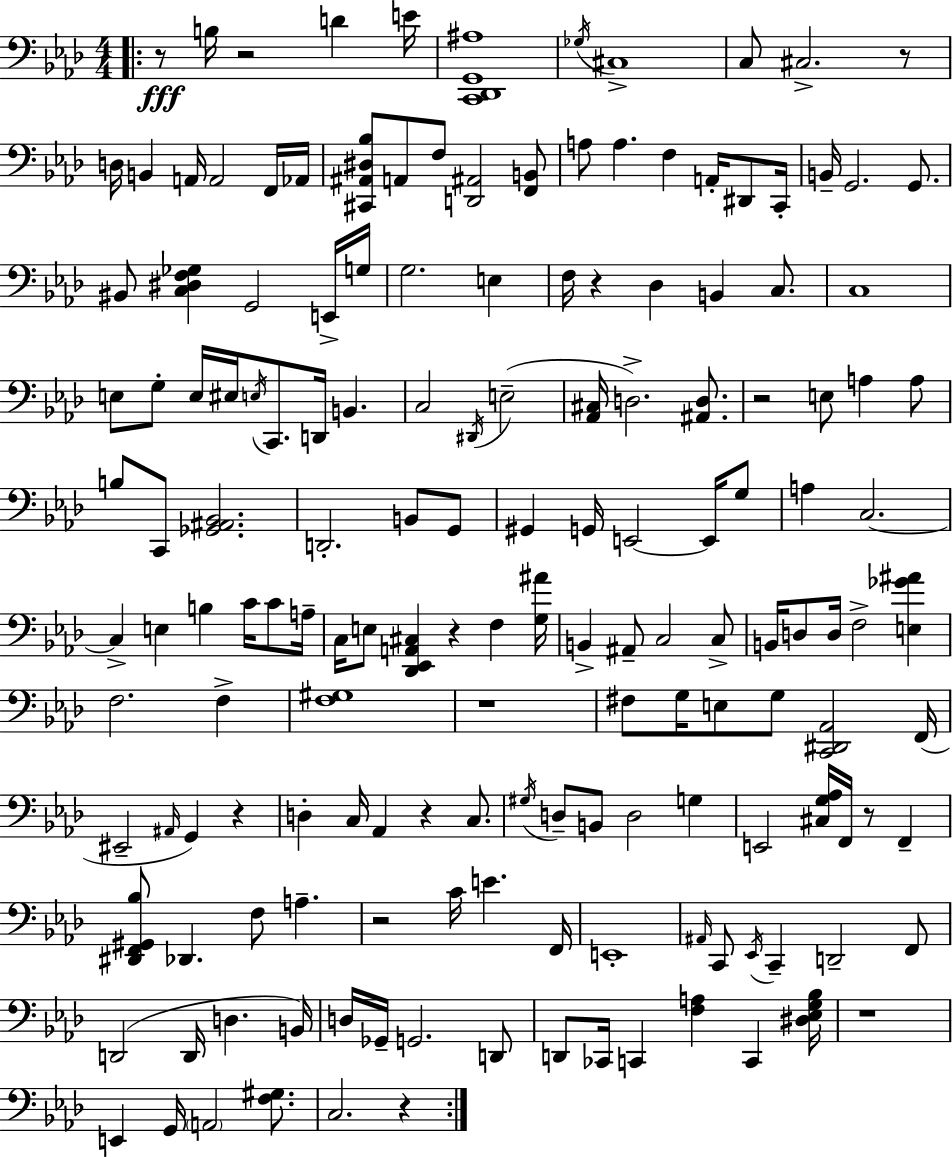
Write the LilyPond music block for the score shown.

{
  \clef bass
  \numericTimeSignature
  \time 4/4
  \key aes \major
  \repeat volta 2 { \bar ".|:" r8\fff b16 r2 d'4 e'16 | <c, des, g, ais>1 | \acciaccatura { ges16 } cis1-> | c8 cis2.-> r8 | \break d16 b,4 a,16 a,2 f,16 aes,16 | <cis, ais, dis bes>8 a,8 f8 <d, ais,>2 <f, b,>8 | a8 a4. f4 a,16-. dis,8 c,16-. | b,16-- g,2. g,8. | \break bis,8 <c dis f ges>4 g,2 e,16-> g16 | g2. e4 | f16 r4 des4 b,4 c8. | c1 | \break e8 g8-. e16 eis16 \acciaccatura { e16 } c,8. d,16 b,4. | c2 \acciaccatura { dis,16 } e2--( | <aes, cis>16 d2.->) <ais, d>8. | r2 e8 a4 a8 | \break b8 c,8 <ges, ais, bes,>2. | d,2.-. b,8 g,8 | gis,4 g,16 e,2~ e,16 g8 | a4 c2.~ | \break c4-> e4 b4 c'16 c'8 a16-- | c16 e8 <des, ees, a, cis>4 r4 f4 <g ais'>16 | b,4-> ais,8-- c2 c8-> | b,16 d8 d16 f2-> <e ges' ais'>4 | \break f2. f4-> | <f gis>1 | r1 | fis8 g16 e8 g8 <c, dis, aes,>2 f,16( | \break eis,2-- \grace { ais,16 }) g,4 r4 | d4-. c16 aes,4 r4 c8. | \acciaccatura { gis16 } d8-- b,8 d2 g4 | e,2 <cis g aes>16 f,16 r8 f,4-- | \break <dis, f, gis, bes>8 des,4. f8 a4.-- | r2 c'16 e'4. f,16 | e,1-. | \grace { ais,16 } c,8 \acciaccatura { ees,16 } c,4-- d,2-- f,8 | \break d,2( d,16 d4. b,16) | d16 ges,16-- g,2. d,8 | d,8 ces,16 c,4 <f a>4 c,4 <dis ees g bes>16 | r1 | \break e,4 g,16 \parenthesize a,2 <f gis>8. | c2. r4 | }
}